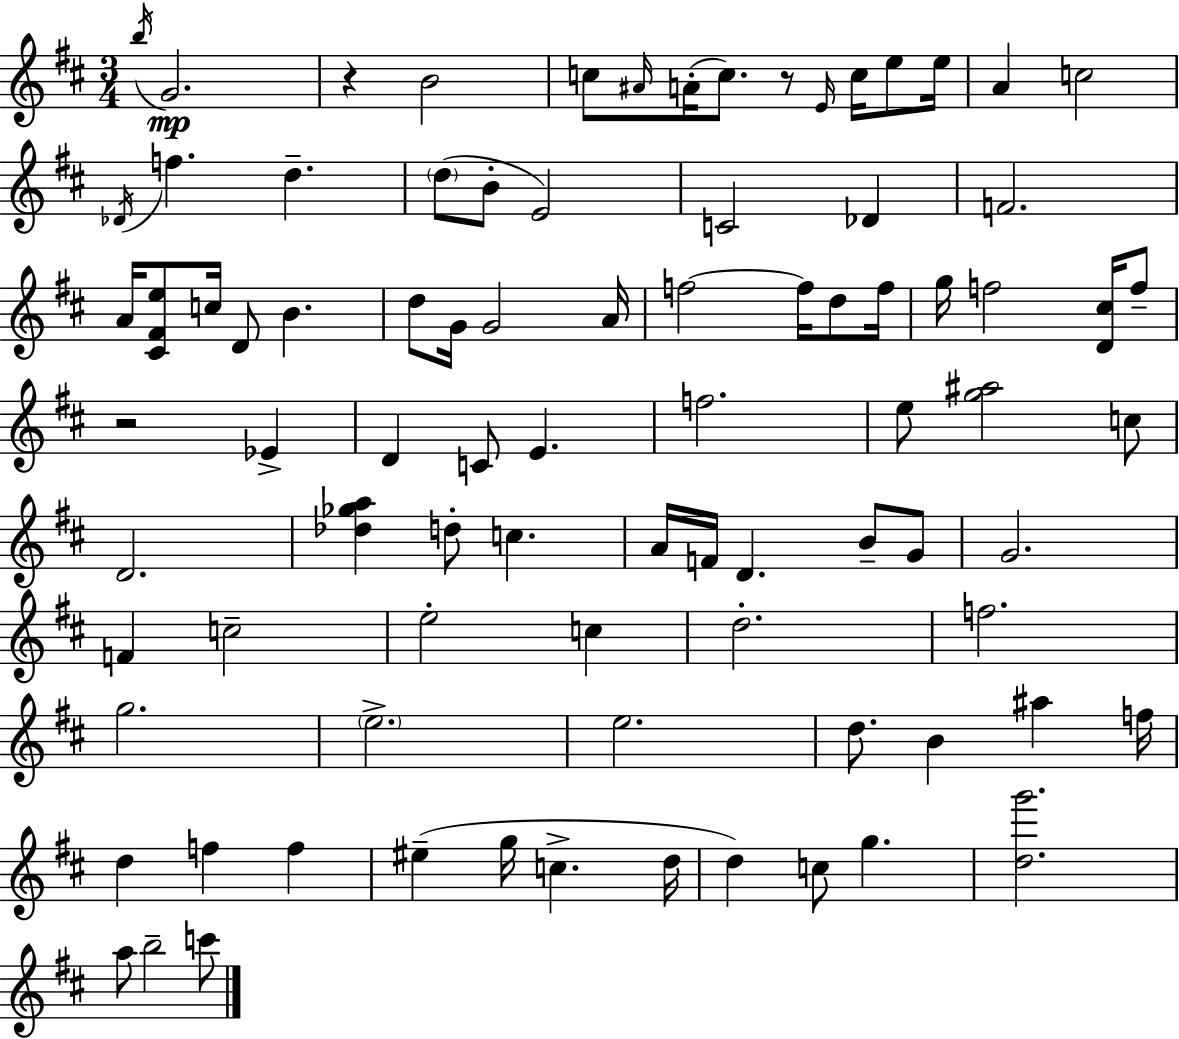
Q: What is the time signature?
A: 3/4